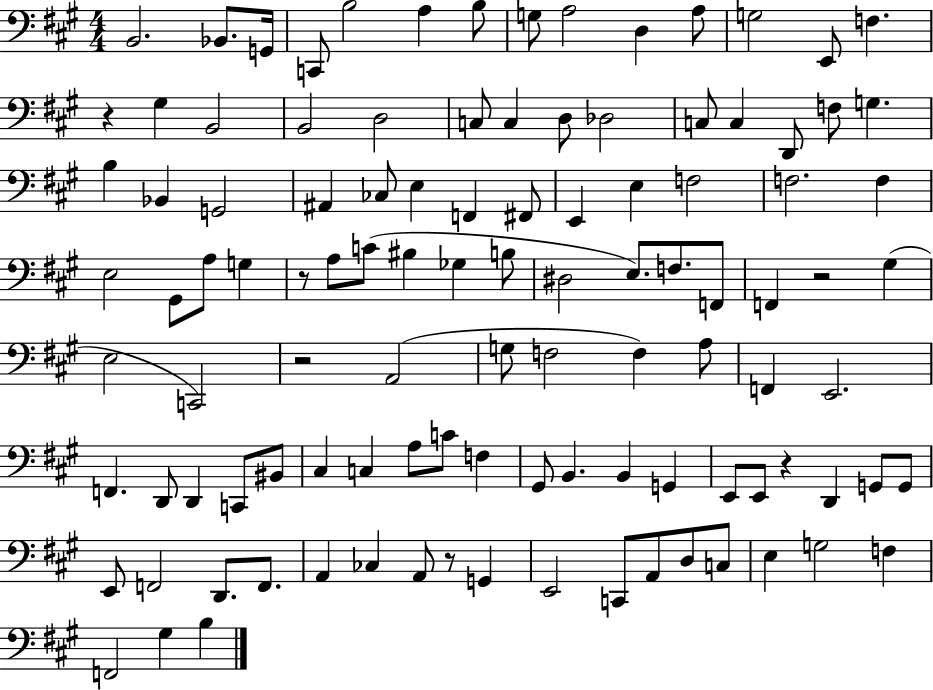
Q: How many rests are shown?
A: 6